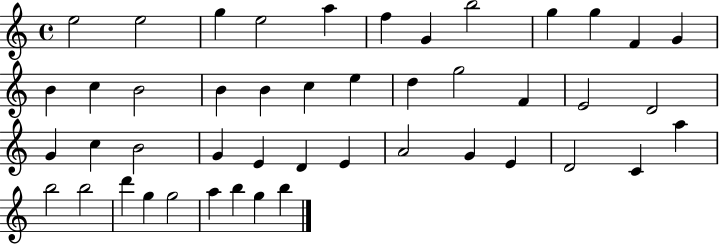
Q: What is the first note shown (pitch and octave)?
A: E5